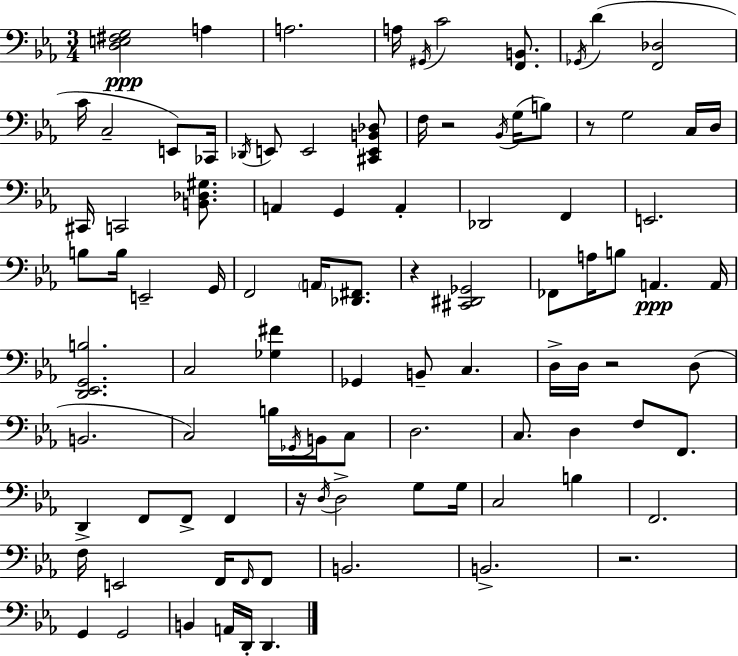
X:1
T:
M:3/4
L:1/8
K:Eb clef=bass
!ppp![D,=E,^F,G,]4 =A,2 | =A,6 | =A,/2 {/^G,,/2} C4 [F,,=B,,]3/2 | {/_G,,/2} (D2 [F,,_D,]4 |
C/2 !tenuto!C,4 =E,,) _C,,/2 | {/_D,,/2} =E,, =E,,4 [^C,,=E,,=B,,_D,] | F,/2 z4 {/B,,/2} (G,/2 =B,) | z G,4 C,/2 D,/2 |
^C,,/2 =C,,4 [=B,,_D,^G,]3/2 | =A,,2 G,,2 .=A,,2 | _D,,4 F,,2 | =E,,6 |
=B, =B,/2 !tenuto!=E,,4 G,,/2 | F,,4 =A,,/2 [_D,,^F,,]3/2 | z2 [^C,,^D,,_G,,]4 | _F,, =A,/2 =B, !ppp!=A,,3 =A,,/2 |
[D,,E,,G,,=B,]6 | C,4 [_G,^F]2 | _G,,2 !tenuto!=B,, C,3 | !accent!D,/2 D,/2 z4 (D, |
=B,,6 | C,4) =B,/2 {/_G,,/2} =B,,/2 C, | D,6 | C,3/2 D,2 F, F,,3/2 |
!accent!D,,2 F,, !accent!F,, F,,2 | z/2 {/D,/2} !accent!D,4 G, G,/2 | C,4 =B,2 | F,,6 |
F,/2 =E,,4 F,,/2 {F,,/2} F,, | =B,,6 | !accent!=B,,6 | z6 |
G,,2 G,,4 | =B,,2 =A,,/2 .D,,/2 D,,3 |]